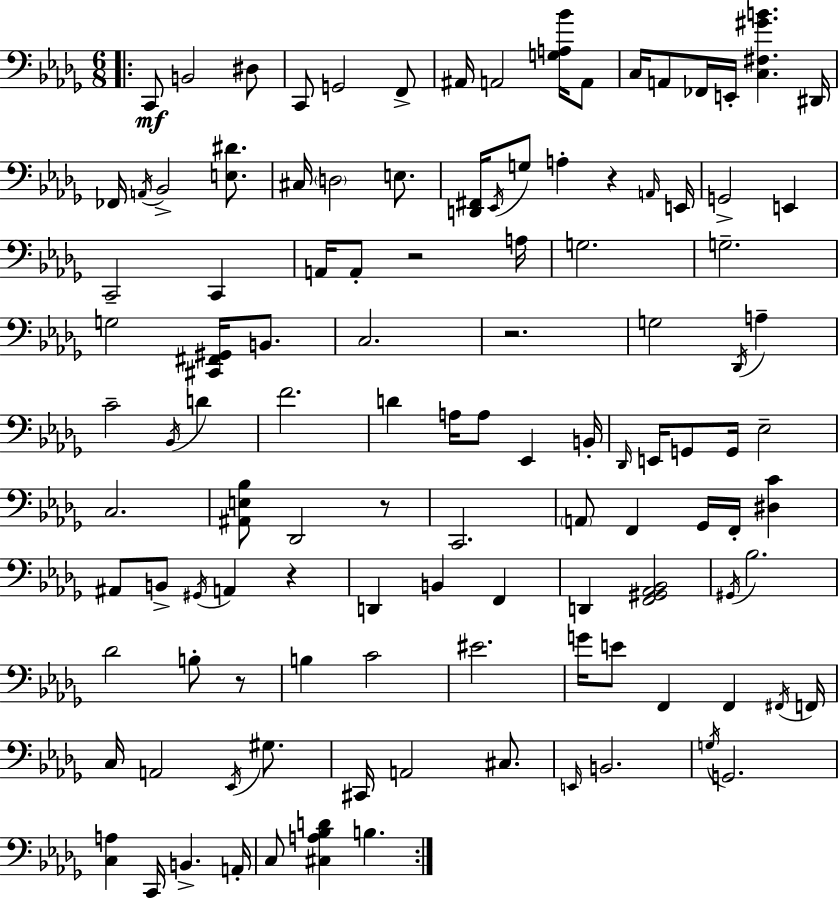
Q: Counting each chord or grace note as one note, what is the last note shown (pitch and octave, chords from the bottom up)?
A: B3